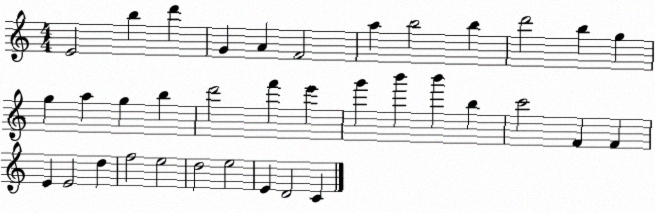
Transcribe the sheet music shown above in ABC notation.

X:1
T:
M:4/4
L:1/8
K:C
E4 b2 d'2 | G2 A2 F4 | a2 b4 b2 | d'4 b2 g2 |
g2 a2 g2 b2 | d'4 f'2 e'2 | g'2 b'2 b'2 b2 | c'4 F2 F2 |
E2 E4 d2 | f4 e4 | d4 e4 | E2 D4 C2 |]